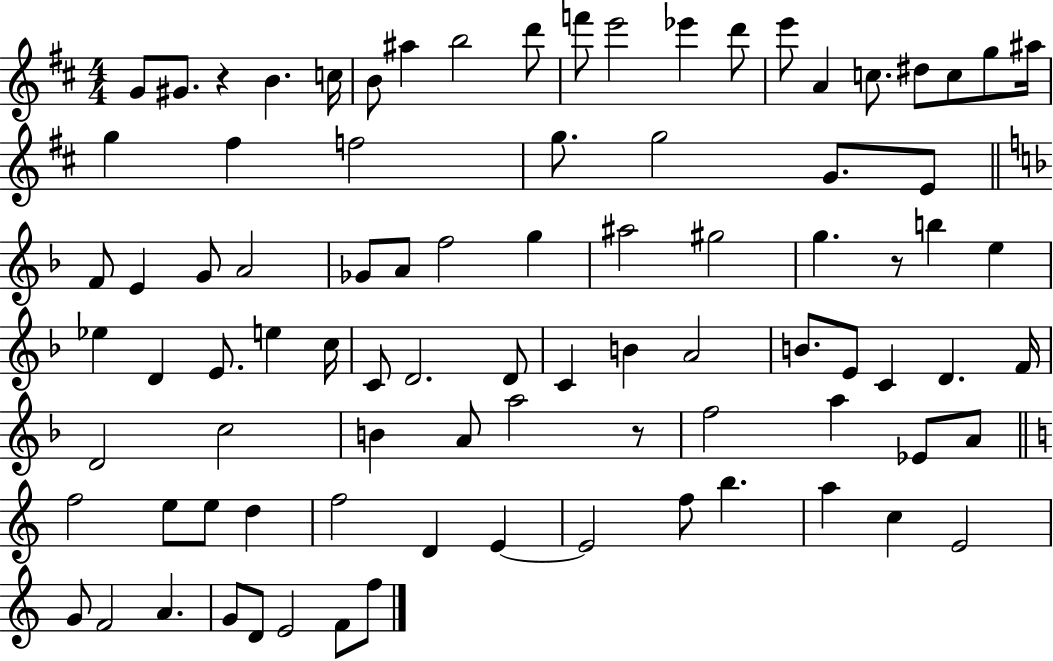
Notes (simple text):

G4/e G#4/e. R/q B4/q. C5/s B4/e A#5/q B5/h D6/e F6/e E6/h Eb6/q D6/e E6/e A4/q C5/e. D#5/e C5/e G5/e A#5/s G5/q F#5/q F5/h G5/e. G5/h G4/e. E4/e F4/e E4/q G4/e A4/h Gb4/e A4/e F5/h G5/q A#5/h G#5/h G5/q. R/e B5/q E5/q Eb5/q D4/q E4/e. E5/q C5/s C4/e D4/h. D4/e C4/q B4/q A4/h B4/e. E4/e C4/q D4/q. F4/s D4/h C5/h B4/q A4/e A5/h R/e F5/h A5/q Eb4/e A4/e F5/h E5/e E5/e D5/q F5/h D4/q E4/q E4/h F5/e B5/q. A5/q C5/q E4/h G4/e F4/h A4/q. G4/e D4/e E4/h F4/e F5/e